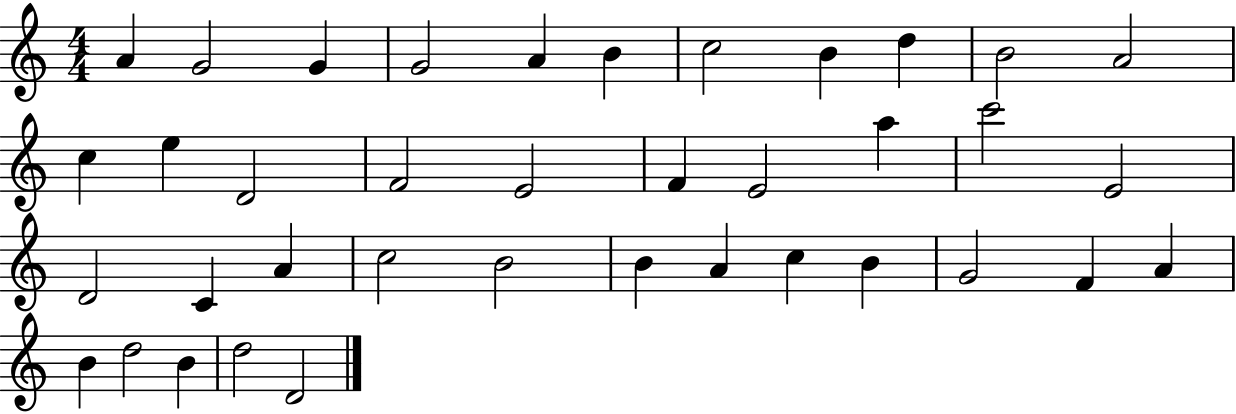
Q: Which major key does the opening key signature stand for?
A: C major